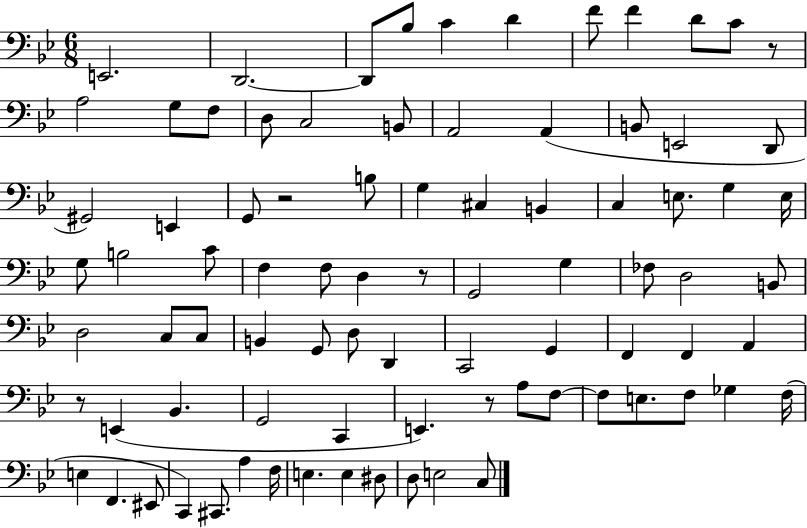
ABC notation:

X:1
T:
M:6/8
L:1/8
K:Bb clef=bass
=E,,6 | D,,6- | D,, B, C2 D2 | F F2 D C z |
A,4 G, F, | D, C,4 =B,, | A,,4 (A,,2 | =B,, =E,,4 D,, |
^G,,4) =E,,2 | G,, z4 =B, | G,2 ^C,2 =B,,2 | C,2 =E,3/2 G,2 =E,/2 |
G, =B,4 C | F,2 F, D,2 z | G,,4 G,2 | _F, D,4 =B,, |
D,4 C, C, | =B,,2 G,, D, D,,2 | C,,4 G,,2 | F,,2 F,,2 A,,2 |
z (=E,,2 B,,3 | G,,4 C,,2 | =E,,3) z A, F,- | F, =E,3/2 F, _G,2 (F,/2 |
=E,2 F,,3 ^E,, | C,,2) ^C,,3/2 A,2 F,/2 | =E,3 =E,2 ^D, | D, =E,4 C, |]